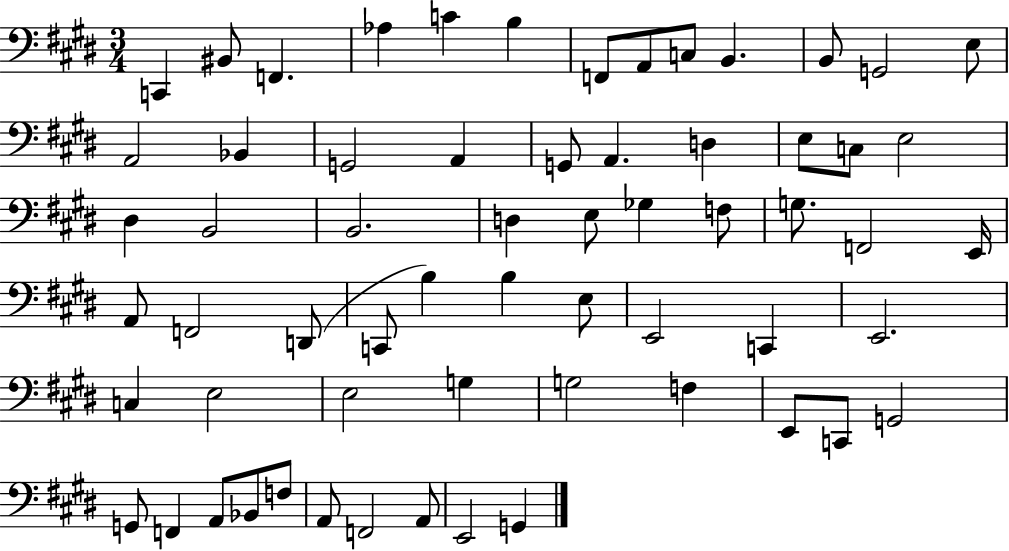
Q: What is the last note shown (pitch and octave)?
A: G2